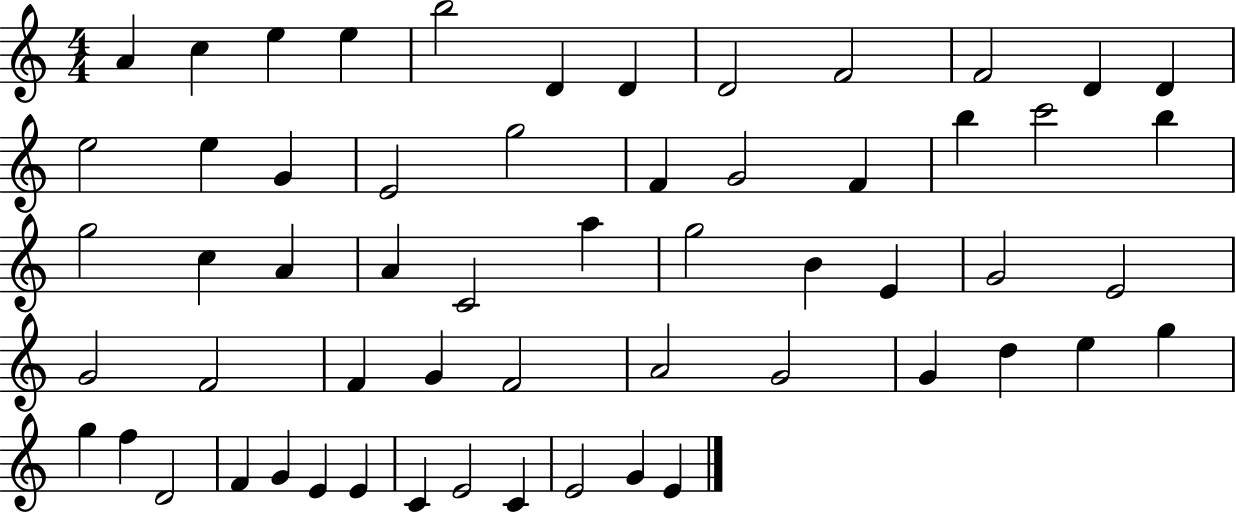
A4/q C5/q E5/q E5/q B5/h D4/q D4/q D4/h F4/h F4/h D4/q D4/q E5/h E5/q G4/q E4/h G5/h F4/q G4/h F4/q B5/q C6/h B5/q G5/h C5/q A4/q A4/q C4/h A5/q G5/h B4/q E4/q G4/h E4/h G4/h F4/h F4/q G4/q F4/h A4/h G4/h G4/q D5/q E5/q G5/q G5/q F5/q D4/h F4/q G4/q E4/q E4/q C4/q E4/h C4/q E4/h G4/q E4/q